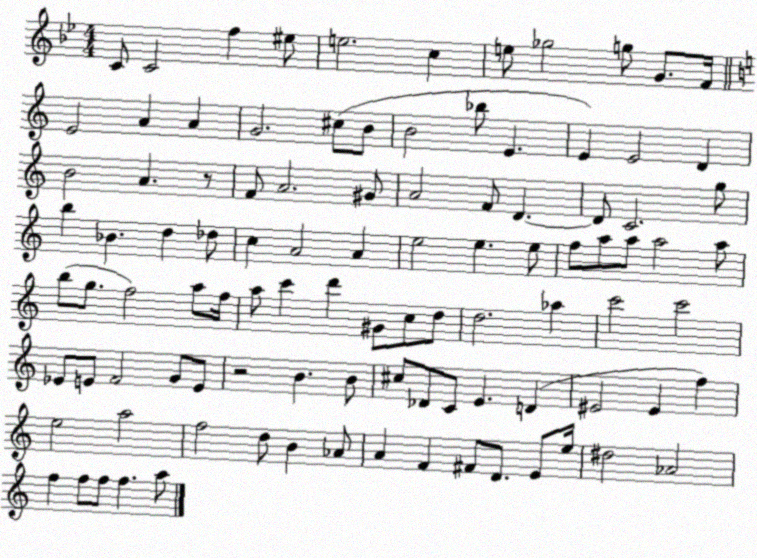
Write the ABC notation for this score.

X:1
T:
M:4/4
L:1/8
K:Bb
C C4 f2 ^e | =e6 c2 | =e _g4 =g =G3/2 F/2 ||
K:Am
E4 A2 A2 | G6 (^c B | B4 _b E3 | E2) E4 D2 |
B4 A3 z | F A6 ^G | A4 F D3- | D C6 g |
b2 _B3 d2 _d | c2 A4 A2 | e4 e3 e | f a a a4 a |
(b g3/2 f4) a f/2 | a c'2 d'2 ^G c d | d6 _a2 | c'4 c'4 |
_E =E F4 G =E | z4 B3 B | ^c _D =C E3 (=D2 | ^E4 ^E2 f2) |
e4 a4 | f4 d B2 _A | A2 F2 ^F D3/2 E e/2 | ^d4 _A4 |
f2 f f f3 a |]